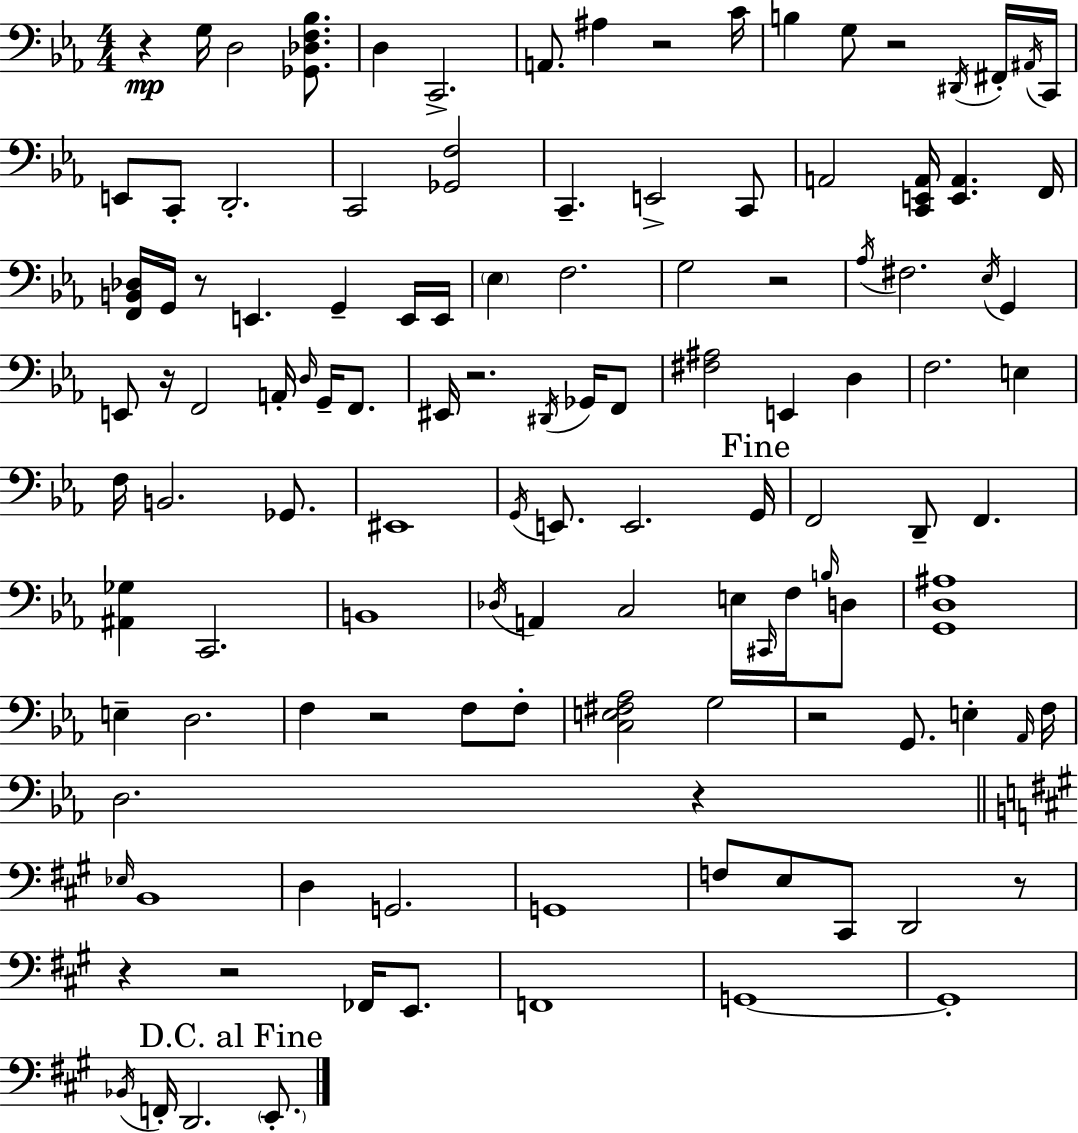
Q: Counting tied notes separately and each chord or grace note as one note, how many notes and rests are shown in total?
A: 120